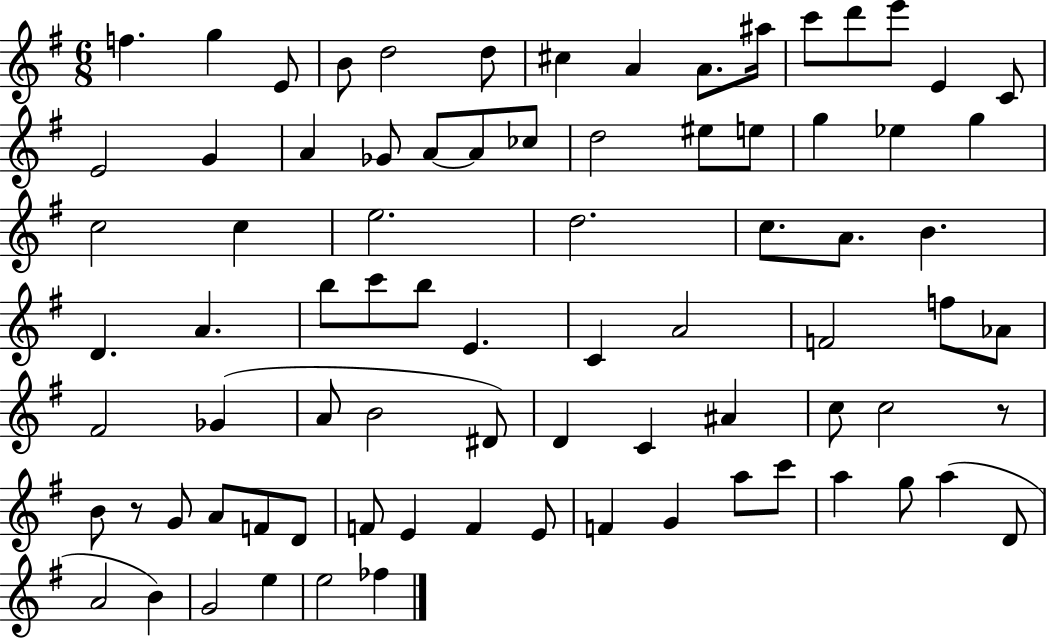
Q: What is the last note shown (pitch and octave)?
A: Fb5